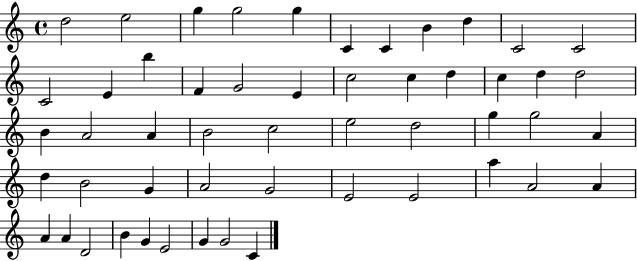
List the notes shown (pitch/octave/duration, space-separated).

D5/h E5/h G5/q G5/h G5/q C4/q C4/q B4/q D5/q C4/h C4/h C4/h E4/q B5/q F4/q G4/h E4/q C5/h C5/q D5/q C5/q D5/q D5/h B4/q A4/h A4/q B4/h C5/h E5/h D5/h G5/q G5/h A4/q D5/q B4/h G4/q A4/h G4/h E4/h E4/h A5/q A4/h A4/q A4/q A4/q D4/h B4/q G4/q E4/h G4/q G4/h C4/q